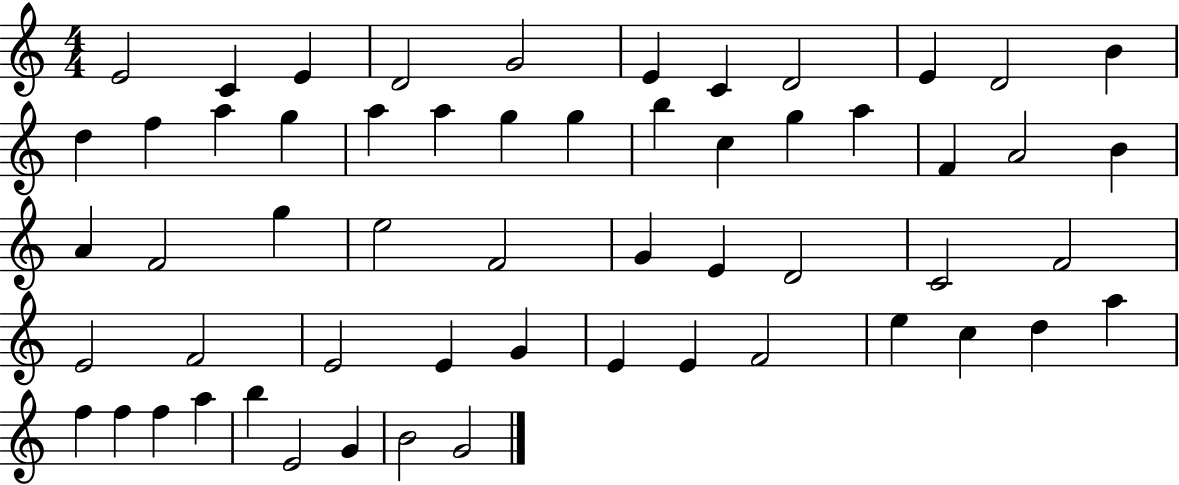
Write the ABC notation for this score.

X:1
T:
M:4/4
L:1/8
K:C
E4 C2 E2 | D4 G4 | E2 C2 D4 | E2 D4 B2 |
d2 f2 a2 g2 | a2 a2 g2 g2 | b2 c2 g2 a2 | F2 A4 B2 |
A2 F4 g2 | e4 F4 | G2 E2 D4 | C4 F4 |
E4 F4 | E4 E2 G2 | E2 E2 F4 | e2 c2 d2 a2 |
f2 f2 f2 a2 | b2 E4 G2 | B4 G4 |]